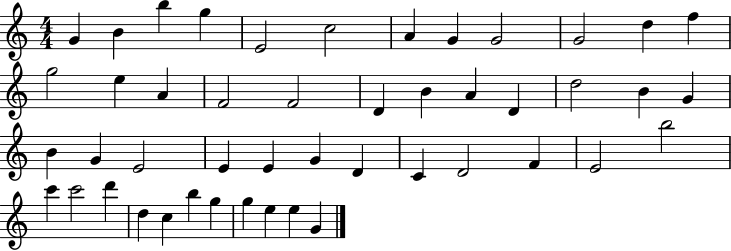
{
  \clef treble
  \numericTimeSignature
  \time 4/4
  \key c \major
  g'4 b'4 b''4 g''4 | e'2 c''2 | a'4 g'4 g'2 | g'2 d''4 f''4 | \break g''2 e''4 a'4 | f'2 f'2 | d'4 b'4 a'4 d'4 | d''2 b'4 g'4 | \break b'4 g'4 e'2 | e'4 e'4 g'4 d'4 | c'4 d'2 f'4 | e'2 b''2 | \break c'''4 c'''2 d'''4 | d''4 c''4 b''4 g''4 | g''4 e''4 e''4 g'4 | \bar "|."
}